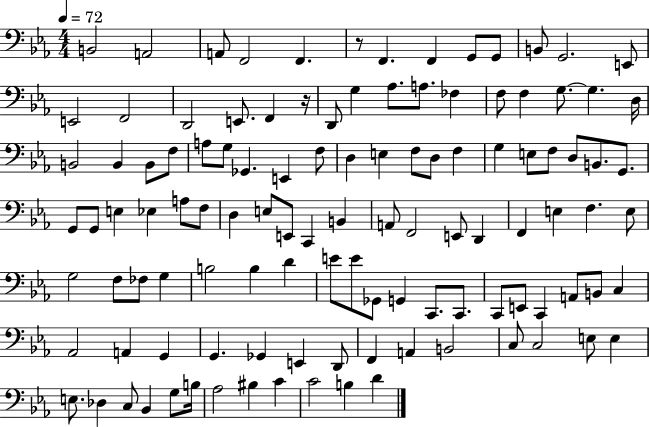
{
  \clef bass
  \numericTimeSignature
  \time 4/4
  \key ees \major
  \tempo 4 = 72
  b,2 a,2 | a,8 f,2 f,4. | r8 f,4. f,4 g,8 g,8 | b,8 g,2. e,8 | \break e,2 f,2 | d,2 e,8. f,4 r16 | d,8 g4 aes8. a8. fes4 | f8 f4 g8.~ g4. d16 | \break b,2 b,4 b,8 f8 | a8 g8 ges,4. e,4 f8 | d4 e4 f8 d8 f4 | g4 e8 f8 d8 b,8. g,8. | \break g,8 g,8 e4 ees4 a8 f8 | d4 e8 e,8 c,4 b,4 | a,8 f,2 e,8 d,4 | f,4 e4 f4. e8 | \break g2 f8 fes8 g4 | b2 b4 d'4 | e'8 e'8 ges,8 g,4 c,8. c,8. | c,8 e,8 c,4 a,8 b,8 c4 | \break aes,2 a,4 g,4 | g,4. ges,4 e,4 d,8 | f,4 a,4 b,2 | c8 c2 e8 e4 | \break e8. des4 c8 bes,4 g8 b16 | aes2 bis4 c'4 | c'2 b4 d'4 | \bar "|."
}